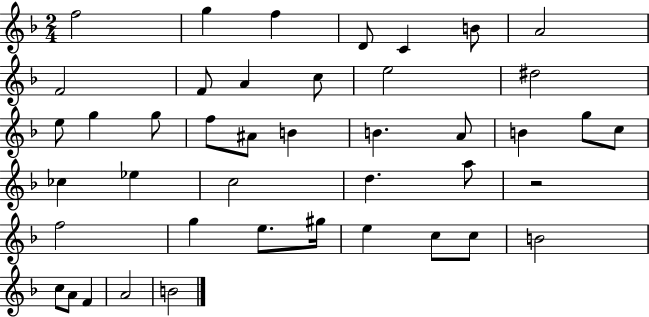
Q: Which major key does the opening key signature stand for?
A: F major